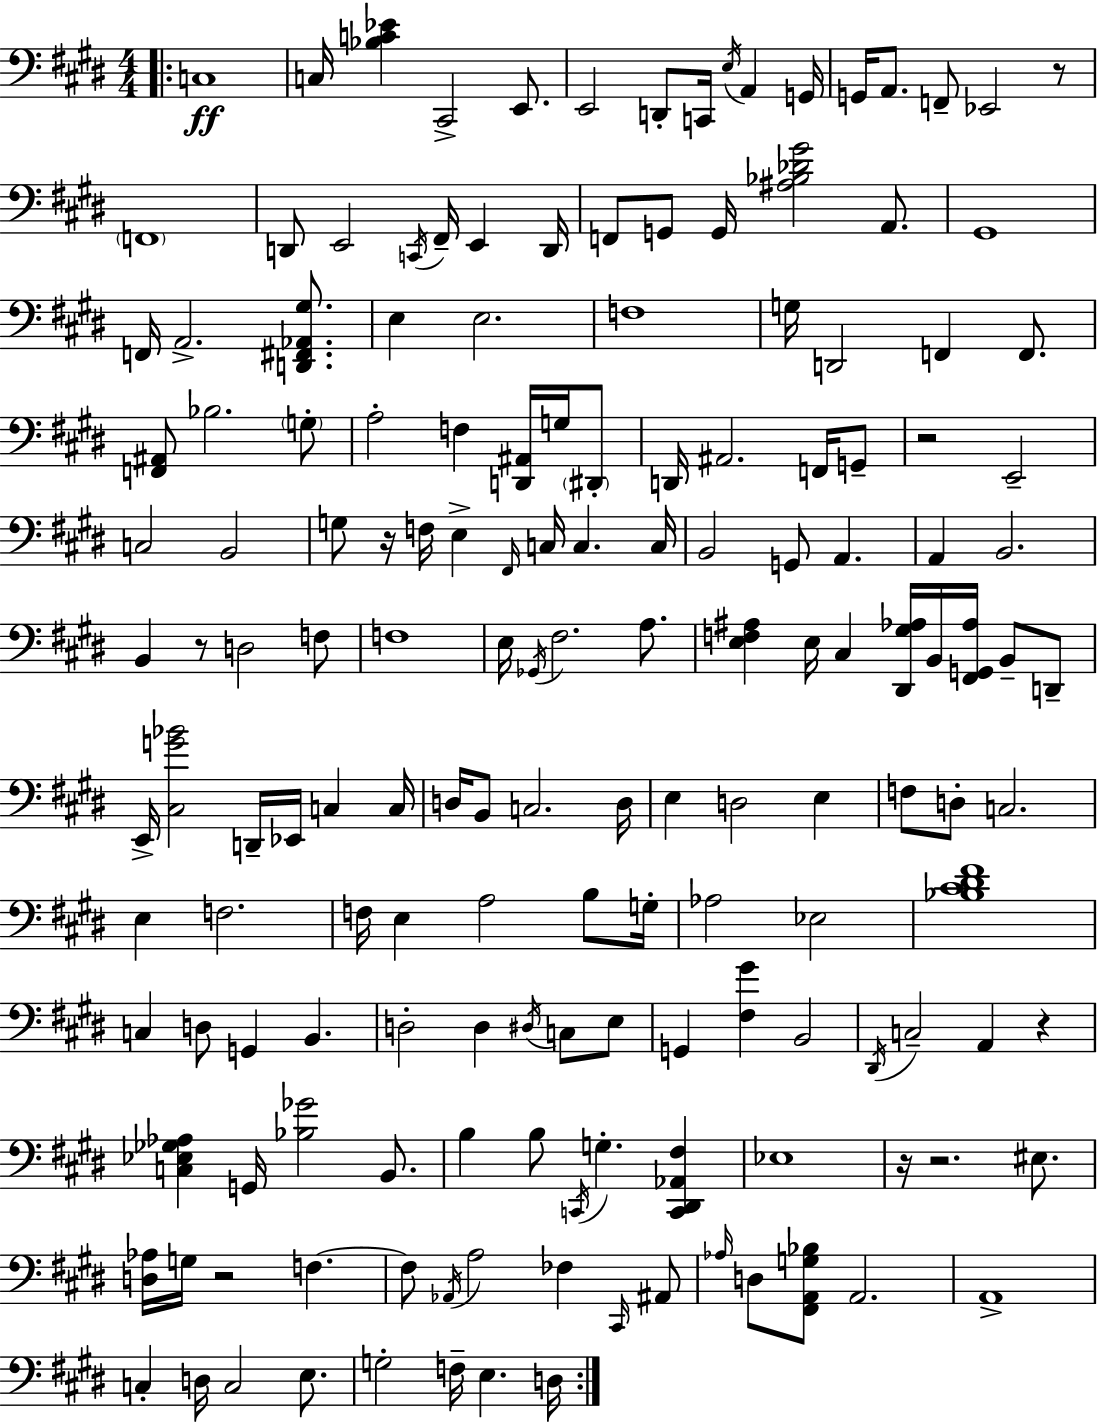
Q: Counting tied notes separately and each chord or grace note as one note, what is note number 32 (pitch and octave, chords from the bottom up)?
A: E3